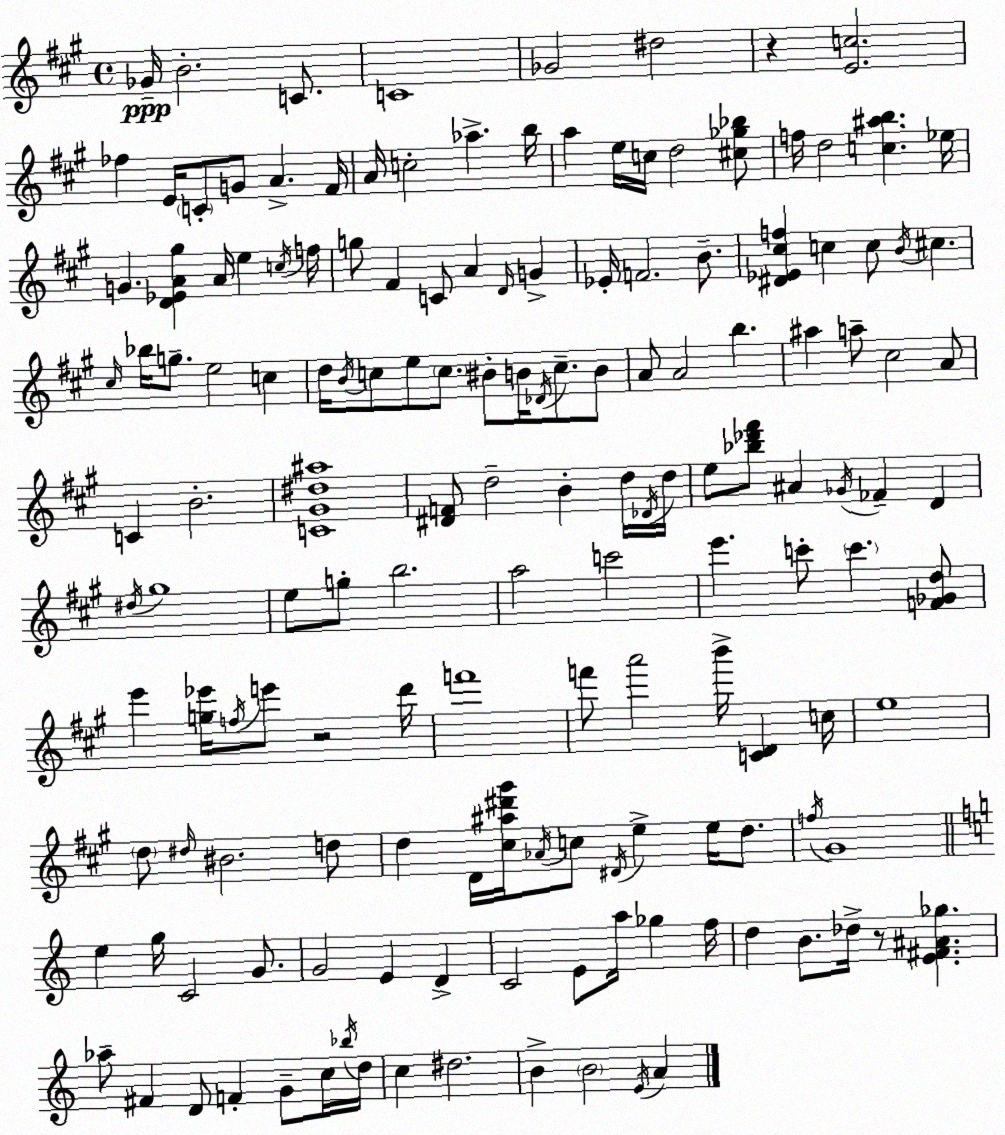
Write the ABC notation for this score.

X:1
T:
M:C
L:1/8
K:A
!ppp!!tenuto!_G/2 .B6 =C3/2 | =C8 | _G4 ^d4 | z2 [E=c]6 |
_f2 E/2 .=C =G !accent!A3 ^F/2 | A/2 .=c4 !accent!_a3 b/2 | a2 e/2 =c/2 d4 [^c_g_b] | =f/2 d4 [=c^ab]3 _e/2 |
=G3 [D_EA^g]2 A/2 =e2 {/=c/2} =f/2 | =g F2 =C A2 {D/2} !accent!=G2 | ._E/2 =F6 !tenuto!B3/2 | [^D_Ec=f]2 =c2 =c {/B/2} ^c3 |
{c/2} _b/2 !tenuto!=g3/2 e4 =c2 | d/2 {/B/2} =c e =c3/2 .^B =B/2 {/_D/2} !tenuto!=c3/2 =B | A A4 b3 | ^a2 !tenuto!=a c4 =A |
=C2 .B6 | [=CG^d^a]8 | [^D=F] !tenuto!=d4 .B2 =d/2 {/_D/2} =d/2 | e [_b_d'f'] ^A2 {/_G/2} !tenuto!_F2 =D2 |
{/^d/2} g8 | e .=g b6 | a4 =c'4 | e'3 .=c' =c'3 [=F_Gd] |
e'2 [=g_e']/2 {/=f/2} =e' z4 d'/2 | =f'8 | =f' a'4 !accent!b'/2 [=CD]2 =c/2 | e8 |
d {^d/2} ^B6 =d | d2 D/2 [c^a^d'g']/2 {/_A/2} =c {/^D/2} !accent!e2 e/2 =d3/2 | {/=f/2} G8 ||
K:C
e2 g/2 C4 G3/2 | G4 E2 !accent!D2 | C4 E a/2 _g2 f/2 | d2 B3/2 !accent!_d/2 z [E^F^A_g]3 |
!tenuto!_a ^F2 D .=F2 !tenuto!G c/2 {/_b/2} d/2 | c2 ^d6 | !accent!B2 B4 {/E/2} A2 |]